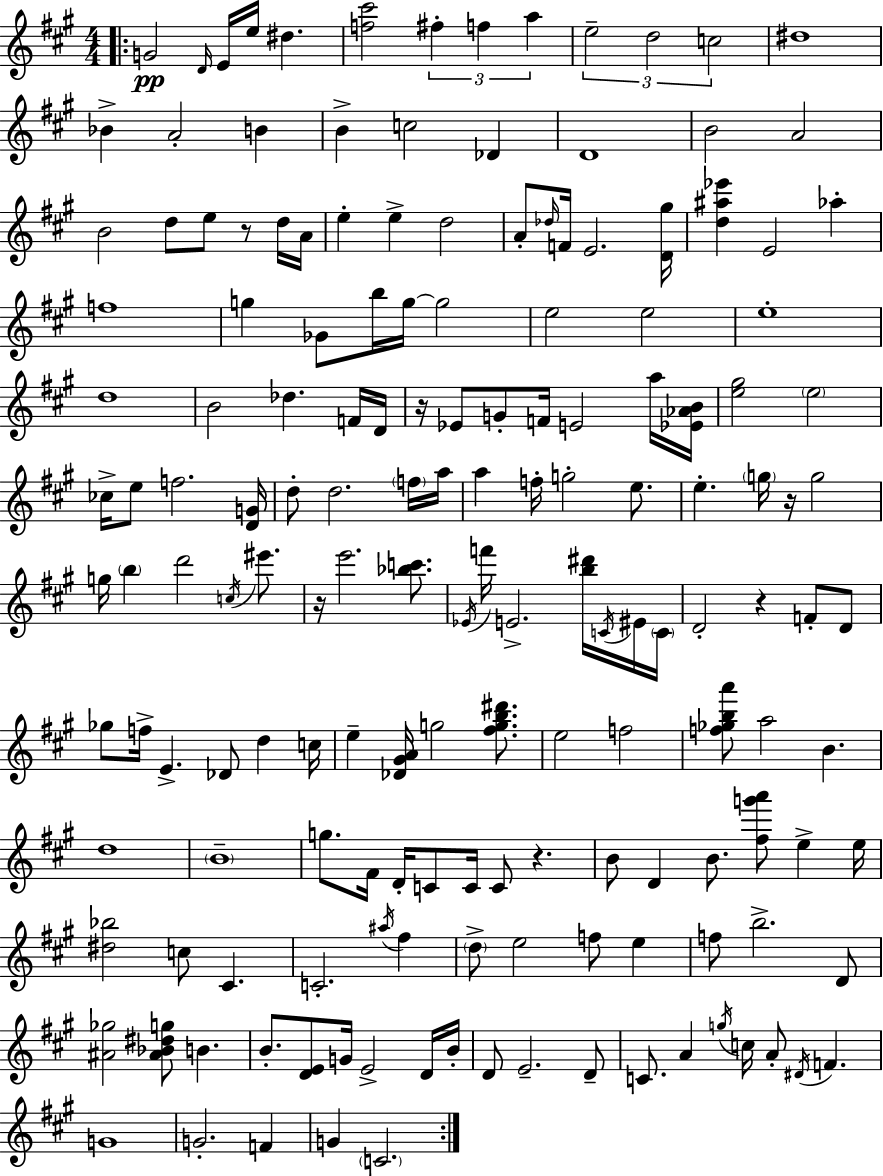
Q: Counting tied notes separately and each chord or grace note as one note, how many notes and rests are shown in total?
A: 164